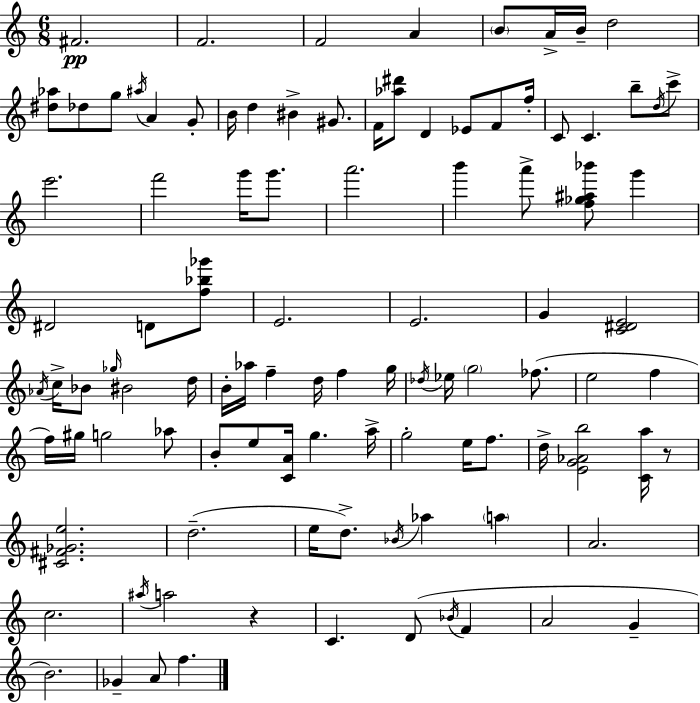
X:1
T:
M:6/8
L:1/8
K:C
!pp!^F6 | F6 | F4 A2 | B !accent!A/2 !tenuto!B/2 d4 |
[^d_a] _d g {/^a/2} =A2 .G | B/2 d2 !accent!^B2 ^G3/2 | F/2 [_a^d'] =D2 _E F .f/2 | C C3 !tenuto!b {/d/2} !accent!c' |
e'6 | f'4 g'/2 g'3/2 | a'6 | b'2 !accent!a' [f_g^a_b'] =g'2 |
^D4 =D [f_b_g'] | E6 | E6 | G2 [C^DE]4 |
{/_A/2} !accent!c/2 _B {_g/2} ^B4 d/2 | .B/2 _a/2 !tenuto!f2 d/2 f2 g/2 | {/_d/2} _e/2 g4 (_f3/2 | e4 f2 |
f/2) ^g/2 =g4 _a | .B e [CA]/2 g3 !accent!a/2 | .g4 e/2 f3/2 | !accent!d/2 [EG_Ab]4 [C=a]/2 z |
[^C^F_Ge]6 | (!tenuto!d6 | e/2 !accent!d3/2) {/_B/2} _a2 =a2 | A6 |
c6 | {/^a/2} =a4 z2 | C3 (D {/_B/2} F2 | A4 !tenuto!G2 |
B6) | !tenuto!_G2 A f3 |]